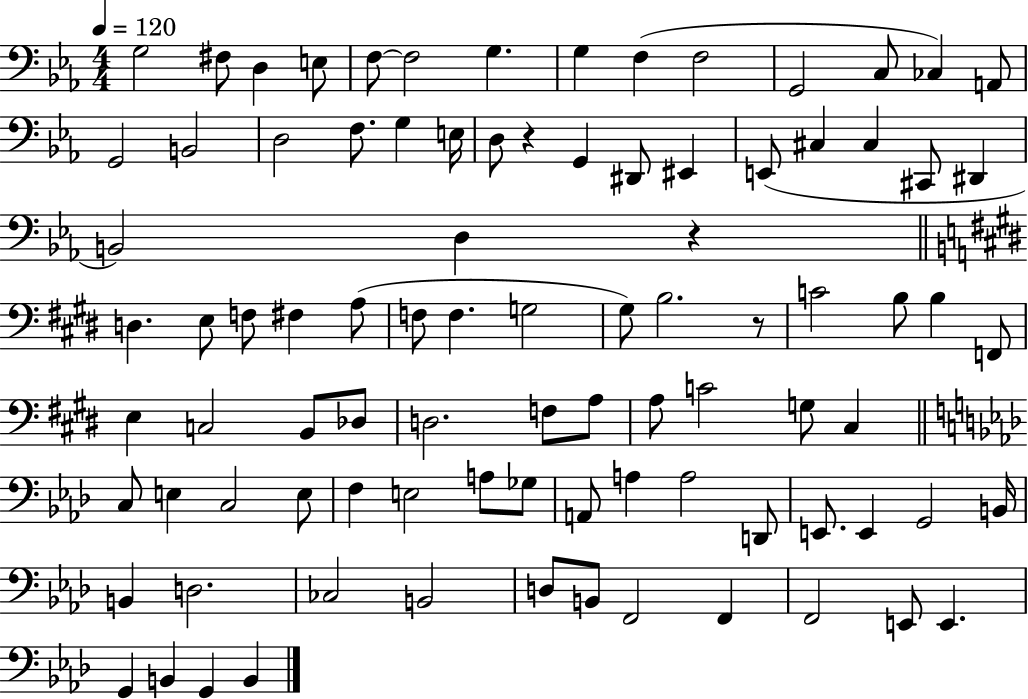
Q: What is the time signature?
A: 4/4